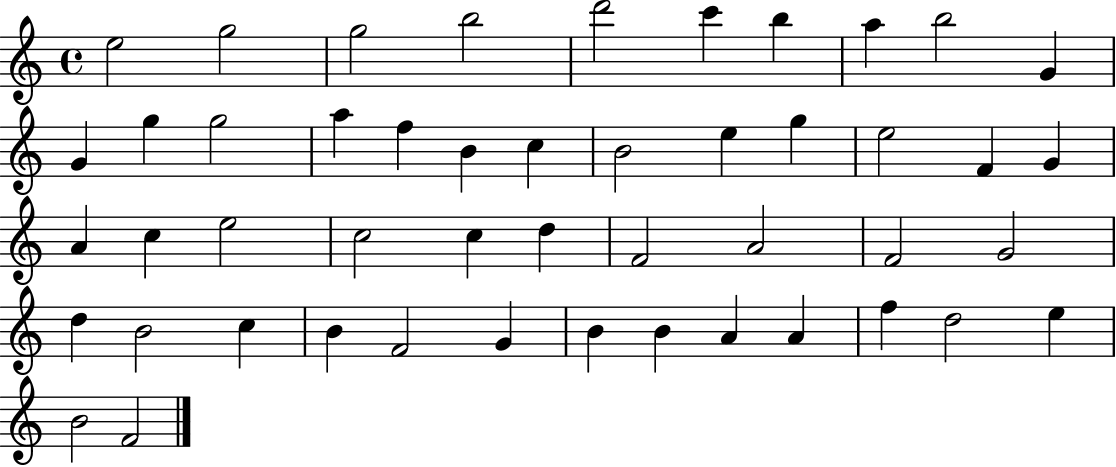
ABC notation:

X:1
T:
M:C
L:1/8
K:C
e4 g4 | g4 b4 | d'4 c'2 b2 | a2 b4 G2 |
G2 g2 g4 | a2 f2 B2 c2 | B4 e2 g2 | e4 F2 G2 |
A2 c2 e4 | c4 c2 d2 | F4 A4 | F4 G4 |
d2 B4 c2 | B2 F4 G2 | B2 B2 A2 A2 | f2 d4 e2 |
B4 F4 |]